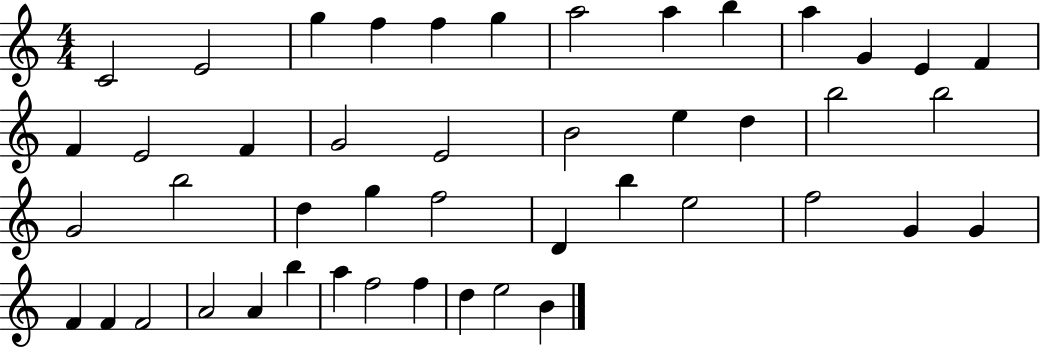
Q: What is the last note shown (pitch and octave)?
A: B4